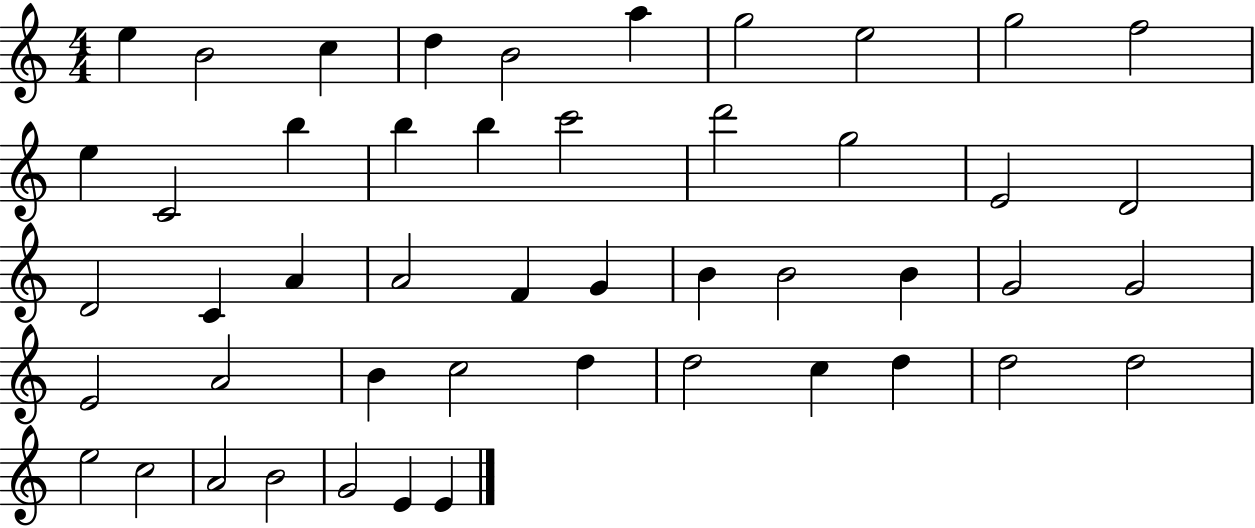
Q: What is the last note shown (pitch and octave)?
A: E4